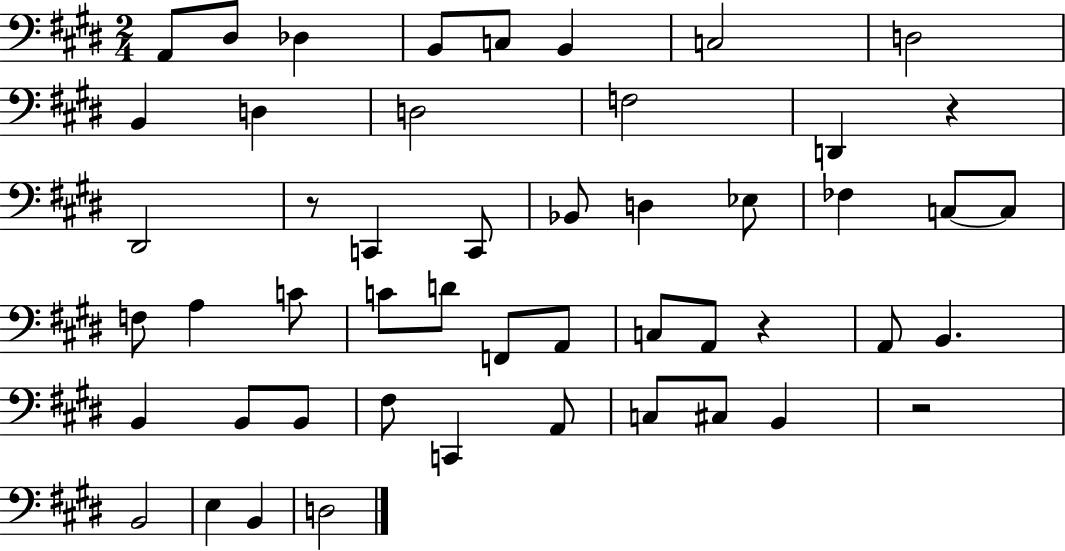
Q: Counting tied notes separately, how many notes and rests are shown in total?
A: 50